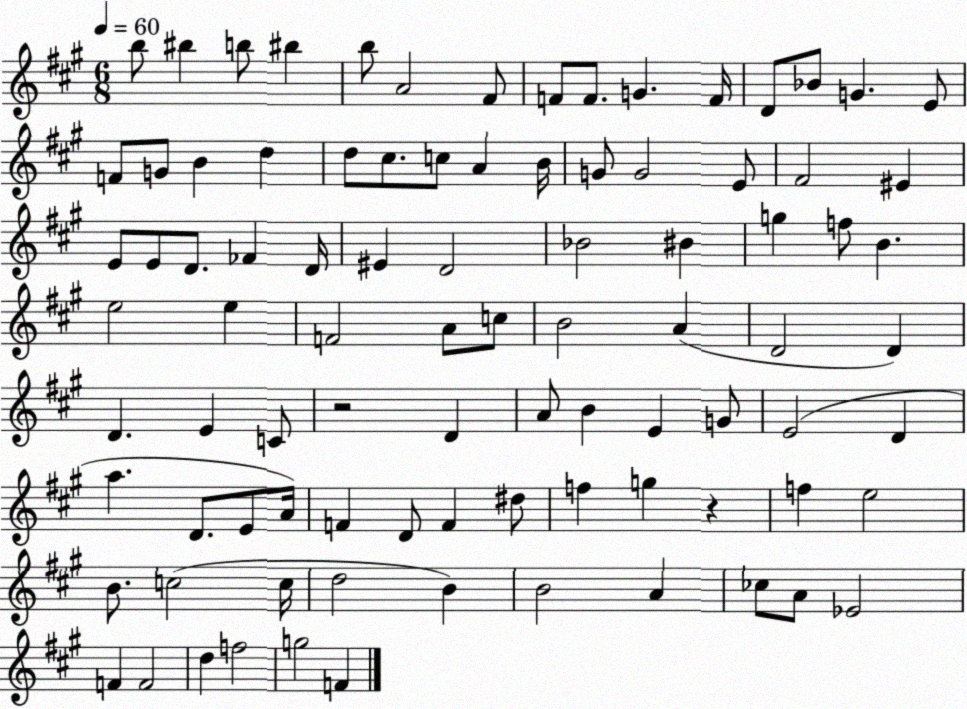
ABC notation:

X:1
T:
M:6/8
L:1/8
Q:1/4=60
K:A
b ^b2 =b ^b2 | b A4 F | =F =F3/2 =G3 =F/2 | D _B =G3 E |
=F =G B2 d2 | d c3/2 =c A2 B/2 | =G =G4 E | F4 ^E2 |
E E D3/2 _F2 D/2 | ^E2 D4 | _B4 ^B2 | =g2 =f B3 |
e4 e2 | =F4 A =c | B4 (A2 | D4 D2) |
D3 E2 =C | z4 D2 | A B2 E2 =G | (E4 D2 |
a3 D3/2 E A/2) | =F2 D =F2 ^d | =f2 =g2 z2 | =f2 e4 |
B3/2 (=c4 =c/2 | d4 B2) | B4 A2 | _c A _E4 |
=F2 =F4 | d2 =f4 | =g4 =F2 |]